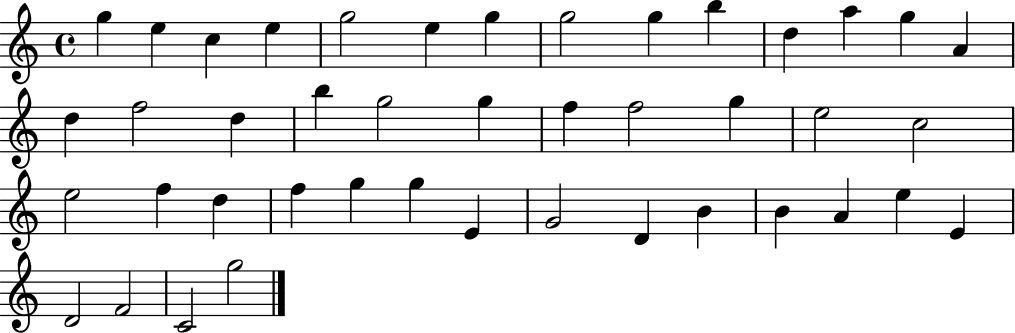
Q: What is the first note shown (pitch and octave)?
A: G5